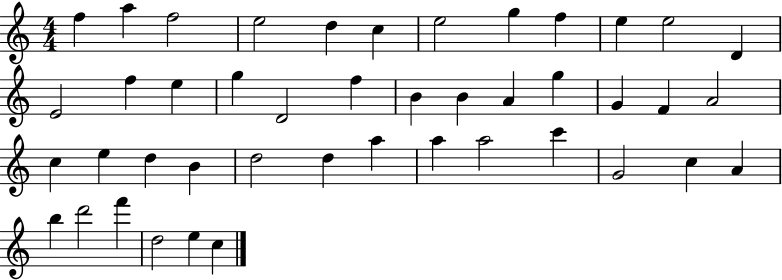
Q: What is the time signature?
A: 4/4